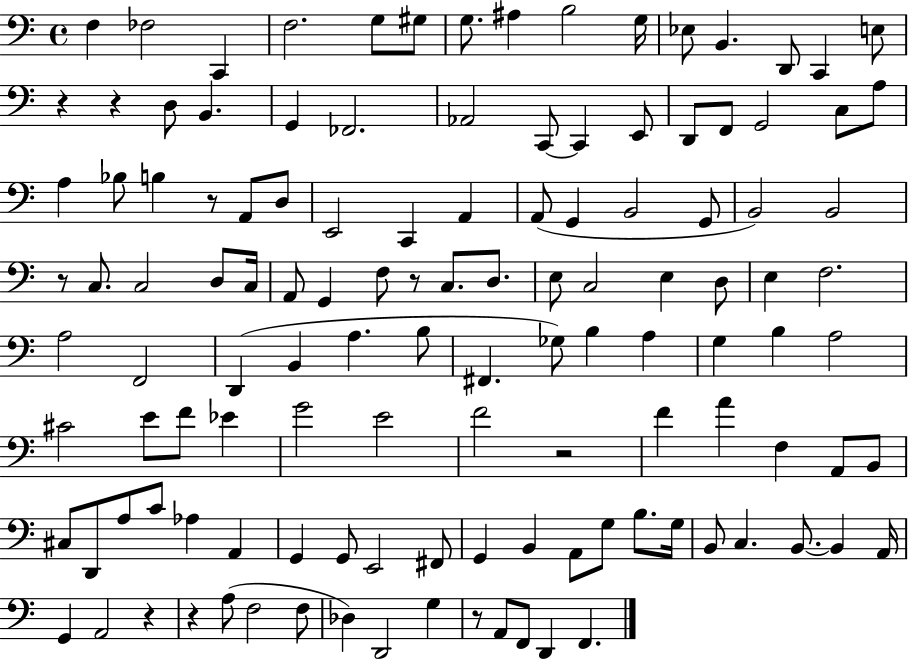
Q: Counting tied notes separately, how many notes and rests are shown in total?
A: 124